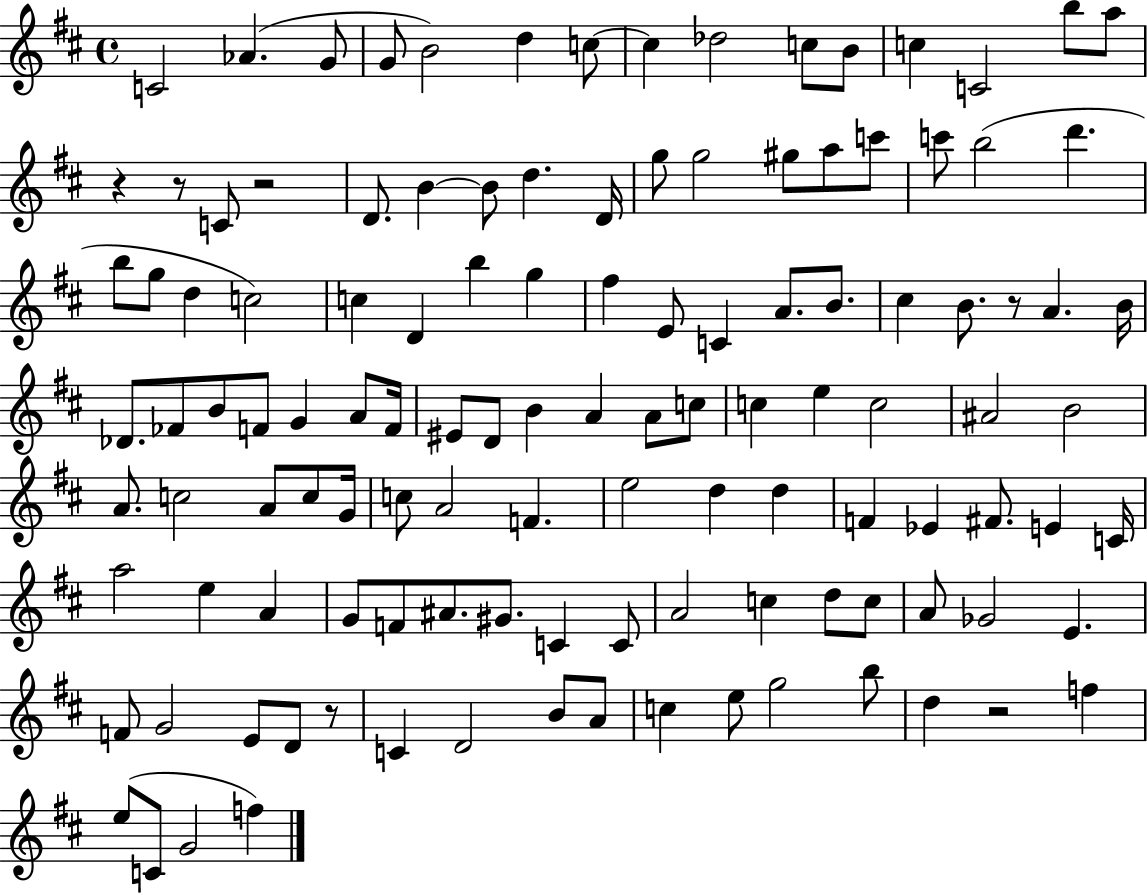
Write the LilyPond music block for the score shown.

{
  \clef treble
  \time 4/4
  \defaultTimeSignature
  \key d \major
  c'2 aes'4.( g'8 | g'8 b'2) d''4 c''8~ | c''4 des''2 c''8 b'8 | c''4 c'2 b''8 a''8 | \break r4 r8 c'8 r2 | d'8. b'4~ b'8 d''4. d'16 | g''8 g''2 gis''8 a''8 c'''8 | c'''8 b''2( d'''4. | \break b''8 g''8 d''4 c''2) | c''4 d'4 b''4 g''4 | fis''4 e'8 c'4 a'8. b'8. | cis''4 b'8. r8 a'4. b'16 | \break des'8. fes'8 b'8 f'8 g'4 a'8 f'16 | eis'8 d'8 b'4 a'4 a'8 c''8 | c''4 e''4 c''2 | ais'2 b'2 | \break a'8. c''2 a'8 c''8 g'16 | c''8 a'2 f'4. | e''2 d''4 d''4 | f'4 ees'4 fis'8. e'4 c'16 | \break a''2 e''4 a'4 | g'8 f'8 ais'8. gis'8. c'4 c'8 | a'2 c''4 d''8 c''8 | a'8 ges'2 e'4. | \break f'8 g'2 e'8 d'8 r8 | c'4 d'2 b'8 a'8 | c''4 e''8 g''2 b''8 | d''4 r2 f''4 | \break e''8( c'8 g'2 f''4) | \bar "|."
}